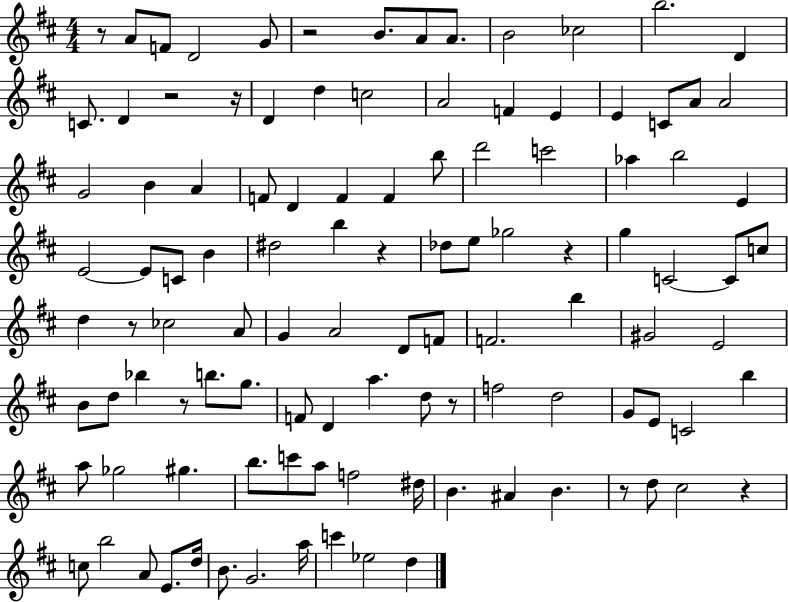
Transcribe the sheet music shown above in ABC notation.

X:1
T:
M:4/4
L:1/8
K:D
z A =F D4 G | z4 B3/2 A A3/2 | B4 _c4 | b6 D2 |
=C3/2 D2 z4 z/2 | D2 d2 =c4 | A4 =F2 E2 | E2 =C A A4 |
G4 B2 A2 | =F D2 =F2 =F2 b | d'4 =c'4 | _a2 b4 E2 |
E4- E =C B2 | ^d4 b2 z2 | _d e _g4 z2 | g2 =C4- =C =c |
d2 z _c4 A | G2 A4 D =F | =F6 b2 | ^G4 E4 |
B d _b2 z =b3/2 g3/2 | =F D2 a3 d z | =f4 d4 | G E =C4 b2 |
a _g4 ^g3 | b3/2 =c' a =f4 ^d/2 | B3 ^A2 B3 | z d c4 z2 |
=c b4 A E3/2 d/2 | B3/2 G6 a/2 | =c'2 _e4 d2 |]